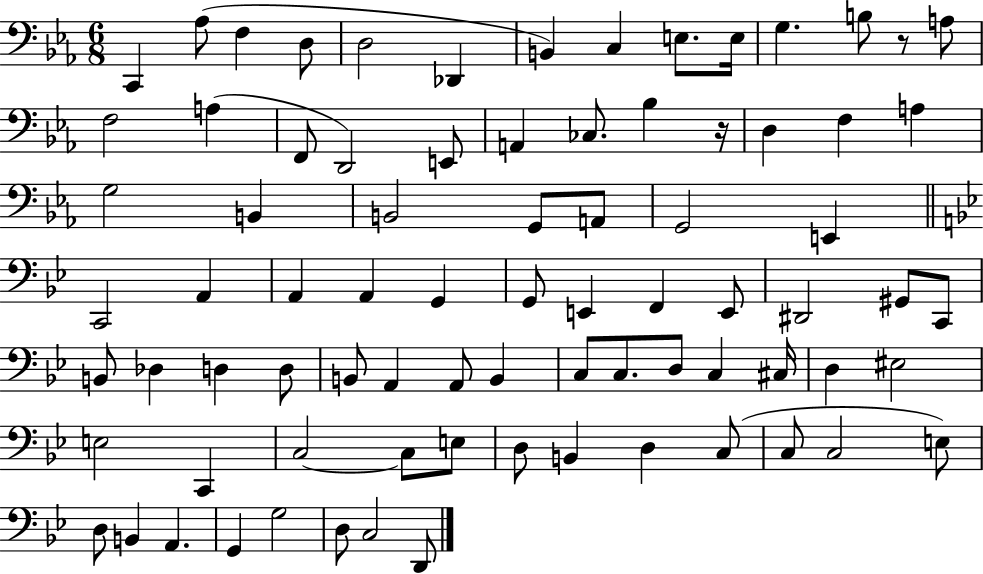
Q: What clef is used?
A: bass